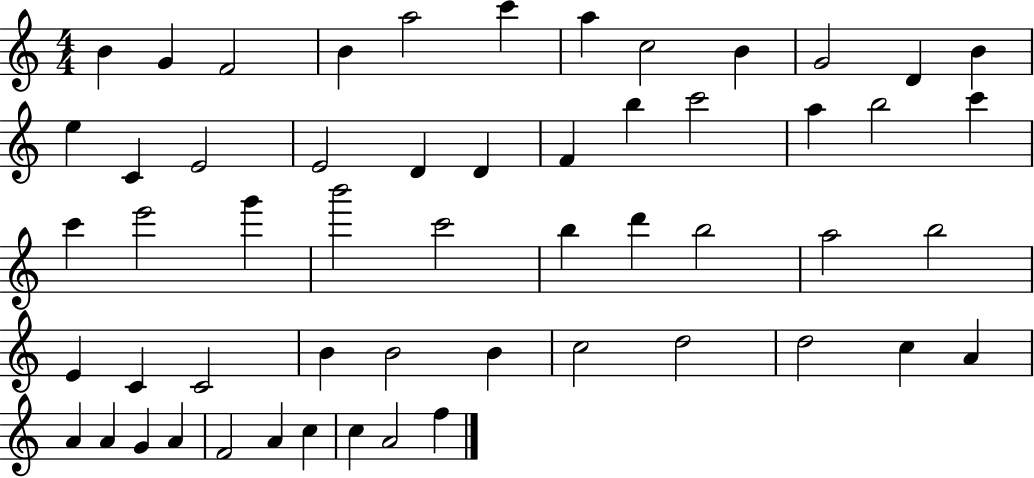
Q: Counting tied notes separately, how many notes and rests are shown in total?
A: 55